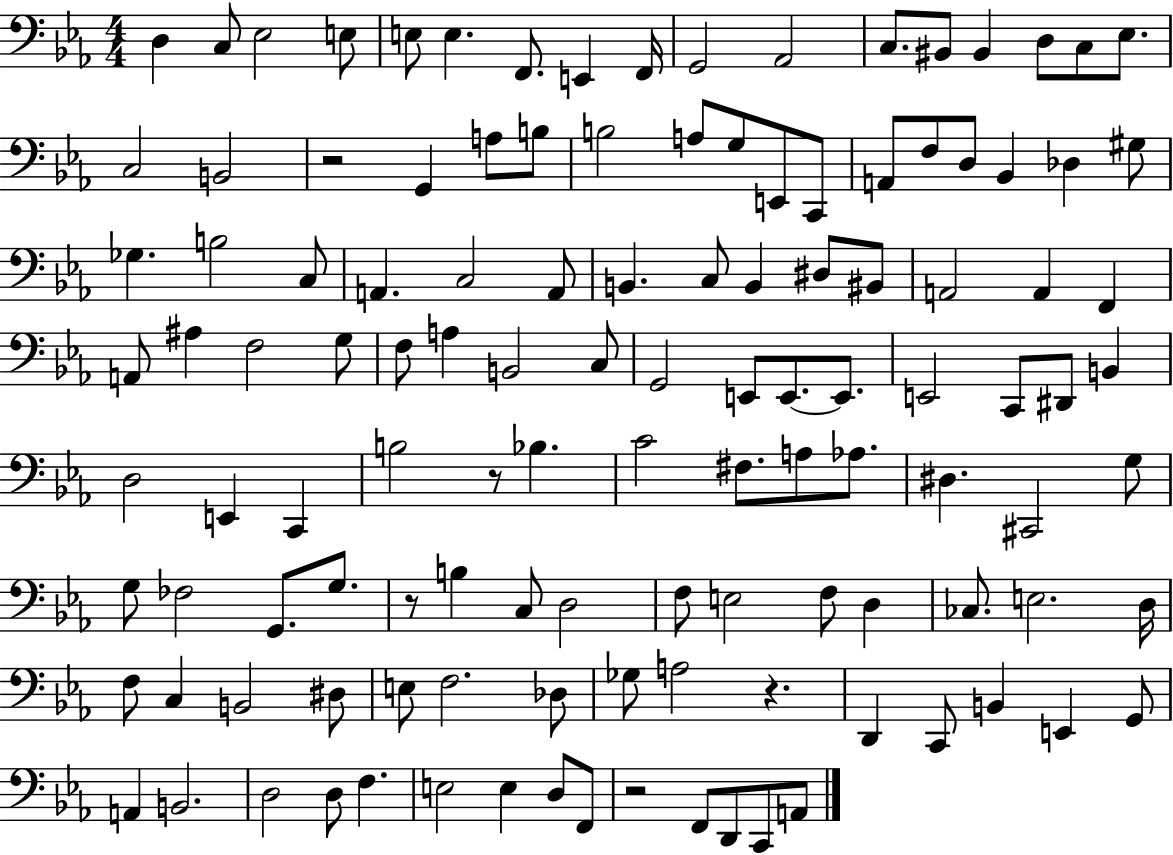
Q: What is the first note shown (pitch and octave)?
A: D3